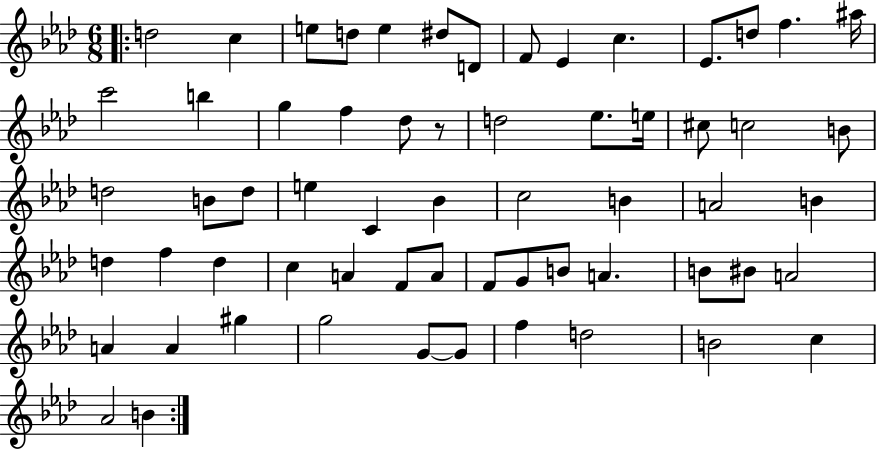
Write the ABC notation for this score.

X:1
T:
M:6/8
L:1/8
K:Ab
|: =d4 c2 | =e =d =e2 ^d =D | F E2 c3 | E3/2 =d f3 ^a/2 |
c'4 =b2 | g2 f2 d z | =d4 e3/2 =e/2 | ^c =c4 =B |
=d4 =B =d | =e2 C2 B2 | c4 =B2 | =A4 =B2 |
=d2 f2 =d2 | c2 =A2 F =A | F G =B =A3 | =B ^B =A4 |
=A2 =A2 ^g2 | g4 G- G | f2 =d4 | =B4 c2 |
A4 =B2 :|